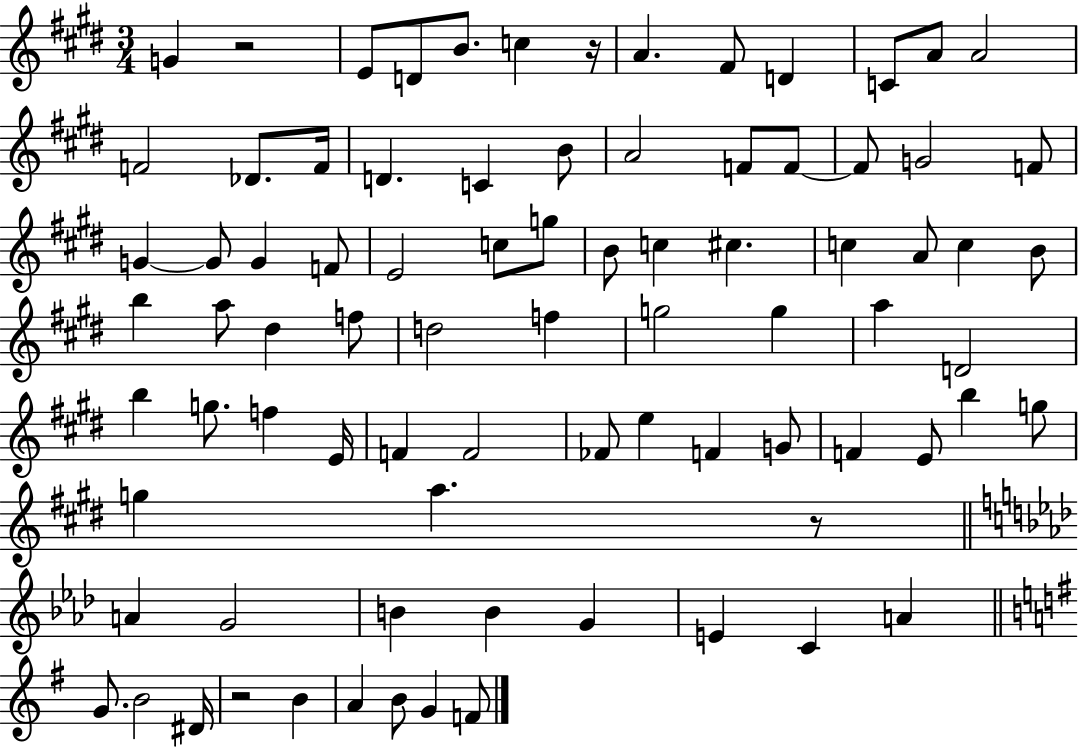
{
  \clef treble
  \numericTimeSignature
  \time 3/4
  \key e \major
  g'4 r2 | e'8 d'8 b'8. c''4 r16 | a'4. fis'8 d'4 | c'8 a'8 a'2 | \break f'2 des'8. f'16 | d'4. c'4 b'8 | a'2 f'8 f'8~ | f'8 g'2 f'8 | \break g'4~ g'8 g'4 f'8 | e'2 c''8 g''8 | b'8 c''4 cis''4. | c''4 a'8 c''4 b'8 | \break b''4 a''8 dis''4 f''8 | d''2 f''4 | g''2 g''4 | a''4 d'2 | \break b''4 g''8. f''4 e'16 | f'4 f'2 | fes'8 e''4 f'4 g'8 | f'4 e'8 b''4 g''8 | \break g''4 a''4. r8 | \bar "||" \break \key aes \major a'4 g'2 | b'4 b'4 g'4 | e'4 c'4 a'4 | \bar "||" \break \key g \major g'8. b'2 dis'16 | r2 b'4 | a'4 b'8 g'4 f'8 | \bar "|."
}